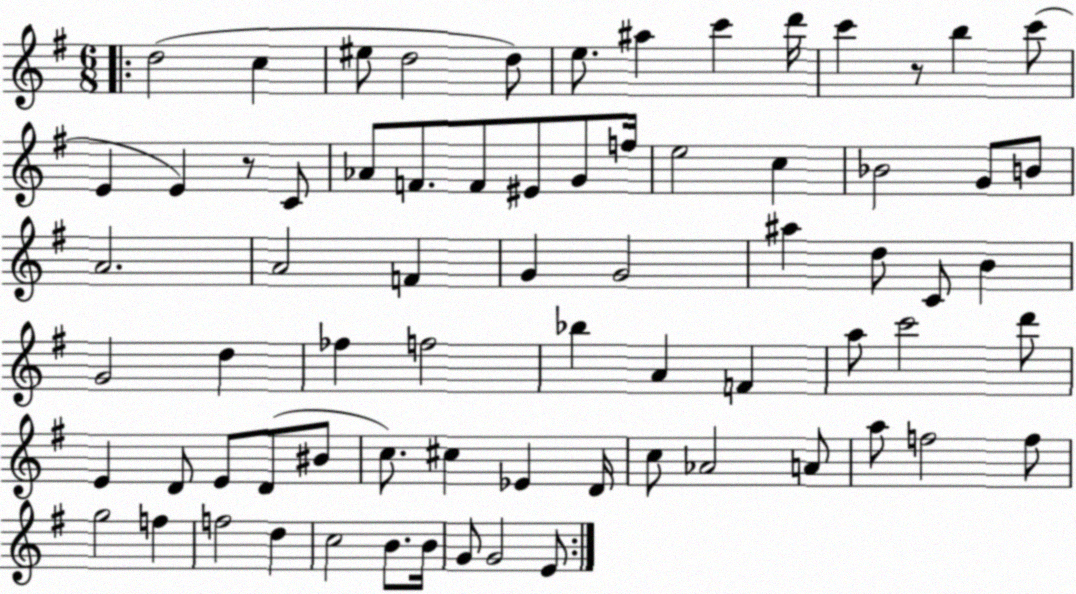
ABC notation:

X:1
T:
M:6/8
L:1/8
K:G
|: (d4 c2 | ^e d4 d) | e3/2 ^a2 c'2 d'/2 | c'2 z b2 (c' |
E2 E2) z C | _A =F3/2 =F ^E G =f/2 | e4 c2 | _B4 G =B |
A6 | A4 =F2 | G2 G4 | ^a2 d C B2 |
G4 d2 | _f2 =f4 | _b2 A2 =F2 | a c'4 d' |
E2 D E (D ^B | c3/2) ^c2 _E2 D/2 | c _A4 =A | a =f4 =f |
g4 =f2 | =f4 d2 | c4 B3/2 B/2 | G G4 E :|